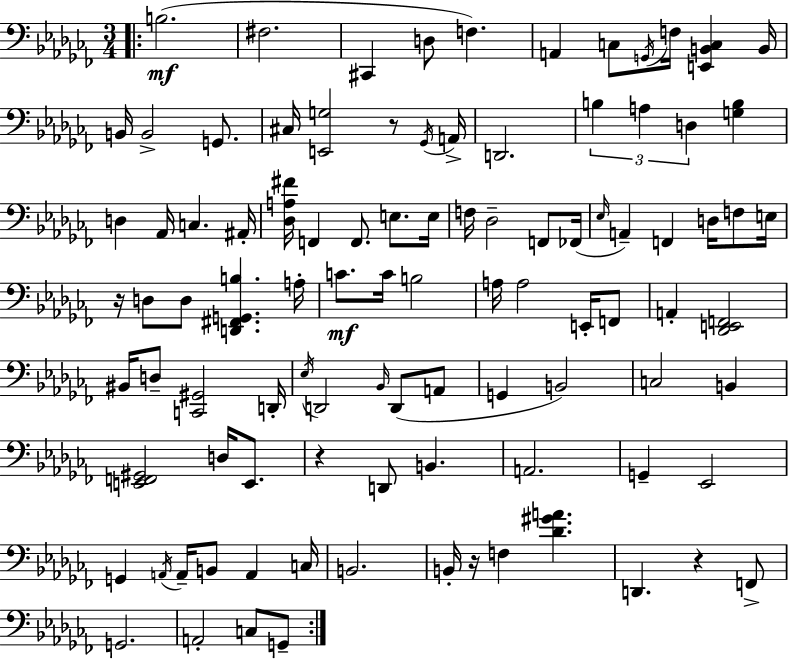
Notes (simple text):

B3/h. F#3/h. C#2/q D3/e F3/q. A2/q C3/e {G2/s} F3/s [E2,B2,C3]/q B2/s B2/s B2/h G2/e. C#3/s [E2,G3]/h R/e {Gb2/s} A2/s D2/h. 3(B3/q A3/q D3/q) [G3,B3]/q D3/q Ab2/s C3/q. A#2/s [Db3,A3,F#4]/s F2/q F2/e. E3/e. E3/s F3/s Db3/h F2/e Fb2/s {Eb3/s} A2/q F2/q D3/s F3/e E3/s R/s D3/e D3/e [D2,F#2,G2,B3]/q. A3/s C4/e. C4/s B3/h A3/s A3/h E2/s F2/e A2/q [Db2,E2,F2]/h B#2/s D3/e [C2,G#2]/h D2/s {Eb3/s} D2/h {Bb2/s} D2/e A2/e G2/q B2/h C3/h B2/q [E2,F2,G#2]/h D3/s E2/e. R/q D2/e B2/q. A2/h. G2/q Eb2/h G2/q {A2/s} A2/s B2/e A2/q C3/s B2/h. B2/s R/s F3/q [Db4,G#4,A4]/q. D2/q. R/q F2/e G2/h. A2/h C3/e G2/e